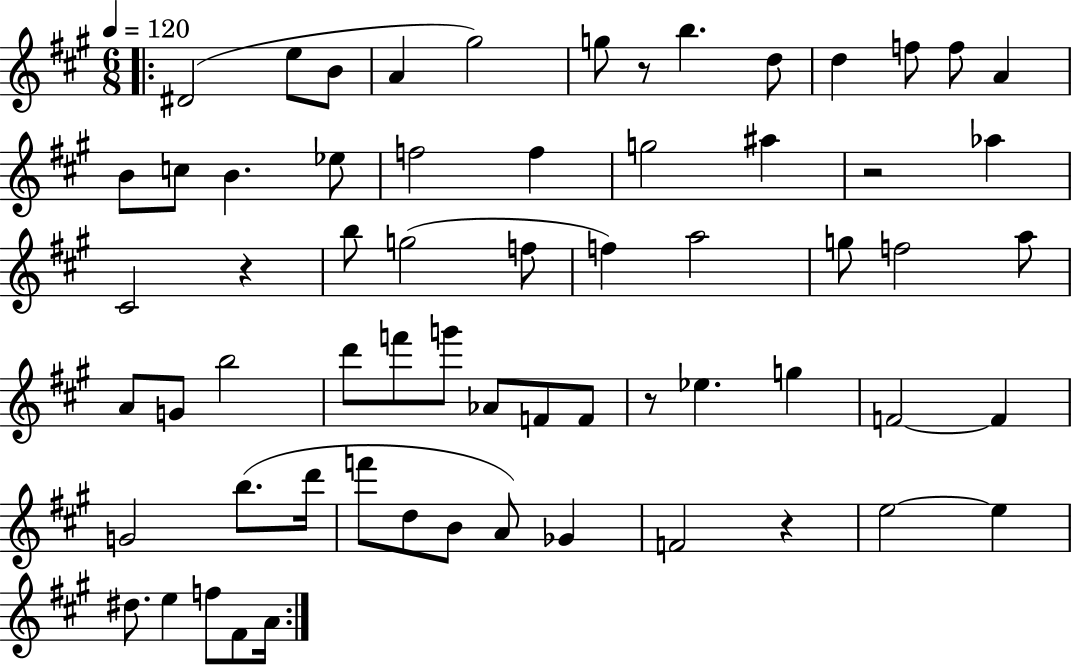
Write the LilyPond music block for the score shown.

{
  \clef treble
  \numericTimeSignature
  \time 6/8
  \key a \major
  \tempo 4 = 120
  \repeat volta 2 { \bar ".|:" dis'2( e''8 b'8 | a'4 gis''2) | g''8 r8 b''4. d''8 | d''4 f''8 f''8 a'4 | \break b'8 c''8 b'4. ees''8 | f''2 f''4 | g''2 ais''4 | r2 aes''4 | \break cis'2 r4 | b''8 g''2( f''8 | f''4) a''2 | g''8 f''2 a''8 | \break a'8 g'8 b''2 | d'''8 f'''8 g'''8 aes'8 f'8 f'8 | r8 ees''4. g''4 | f'2~ f'4 | \break g'2 b''8.( d'''16 | f'''8 d''8 b'8 a'8) ges'4 | f'2 r4 | e''2~ e''4 | \break dis''8. e''4 f''8 fis'8 a'16 | }
}